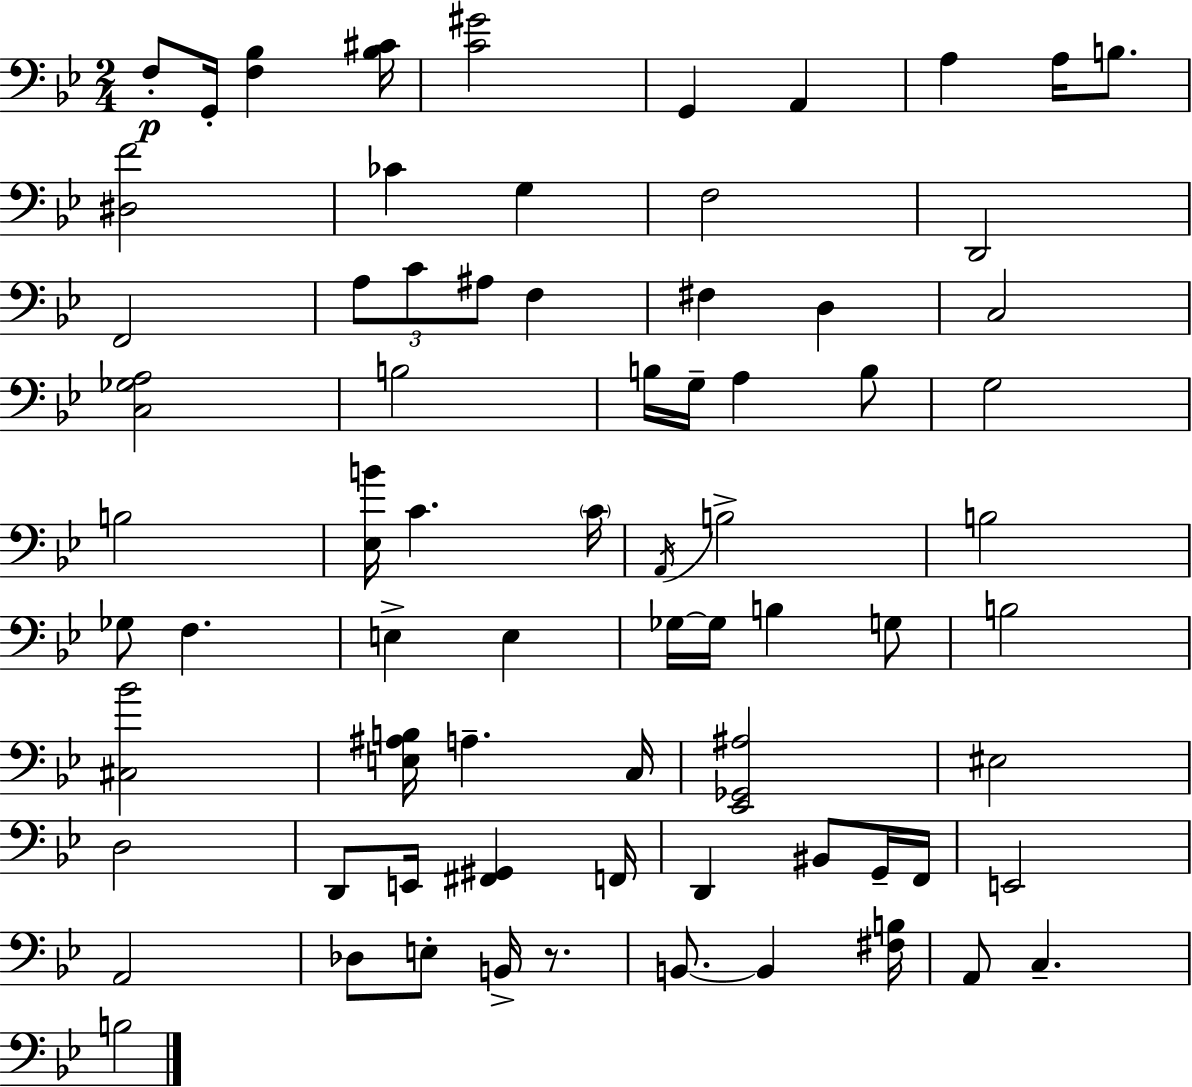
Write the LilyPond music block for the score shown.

{
  \clef bass
  \numericTimeSignature
  \time 2/4
  \key bes \major
  f8-.\p g,16-. <f bes>4 <bes cis'>16 | <c' gis'>2 | g,4 a,4 | a4 a16 b8. | \break <dis f'>2 | ces'4 g4 | f2 | d,2 | \break f,2 | \tuplet 3/2 { a8 c'8 ais8 } f4 | fis4 d4 | c2 | \break <c ges a>2 | b2 | b16 g16-- a4 b8 | g2 | \break b2 | <ees b'>16 c'4. \parenthesize c'16 | \acciaccatura { a,16 } b2-> | b2 | \break ges8 f4. | e4-> e4 | ges16~ ges16 b4 g8 | b2 | \break <cis bes'>2 | <e ais b>16 a4.-- c16 | <ees, ges, ais>2 | eis2 | \break d2 | d,8 e,16 <fis, gis,>4 f,16 | d,4 bis,8 g,16-- f,16 | e,2 | \break a,2 | des8 e8-. b,16-> r8. | b,8.~ b,4 <fis b>16 | a,8 c4.-- | \break b2 | \bar "|."
}